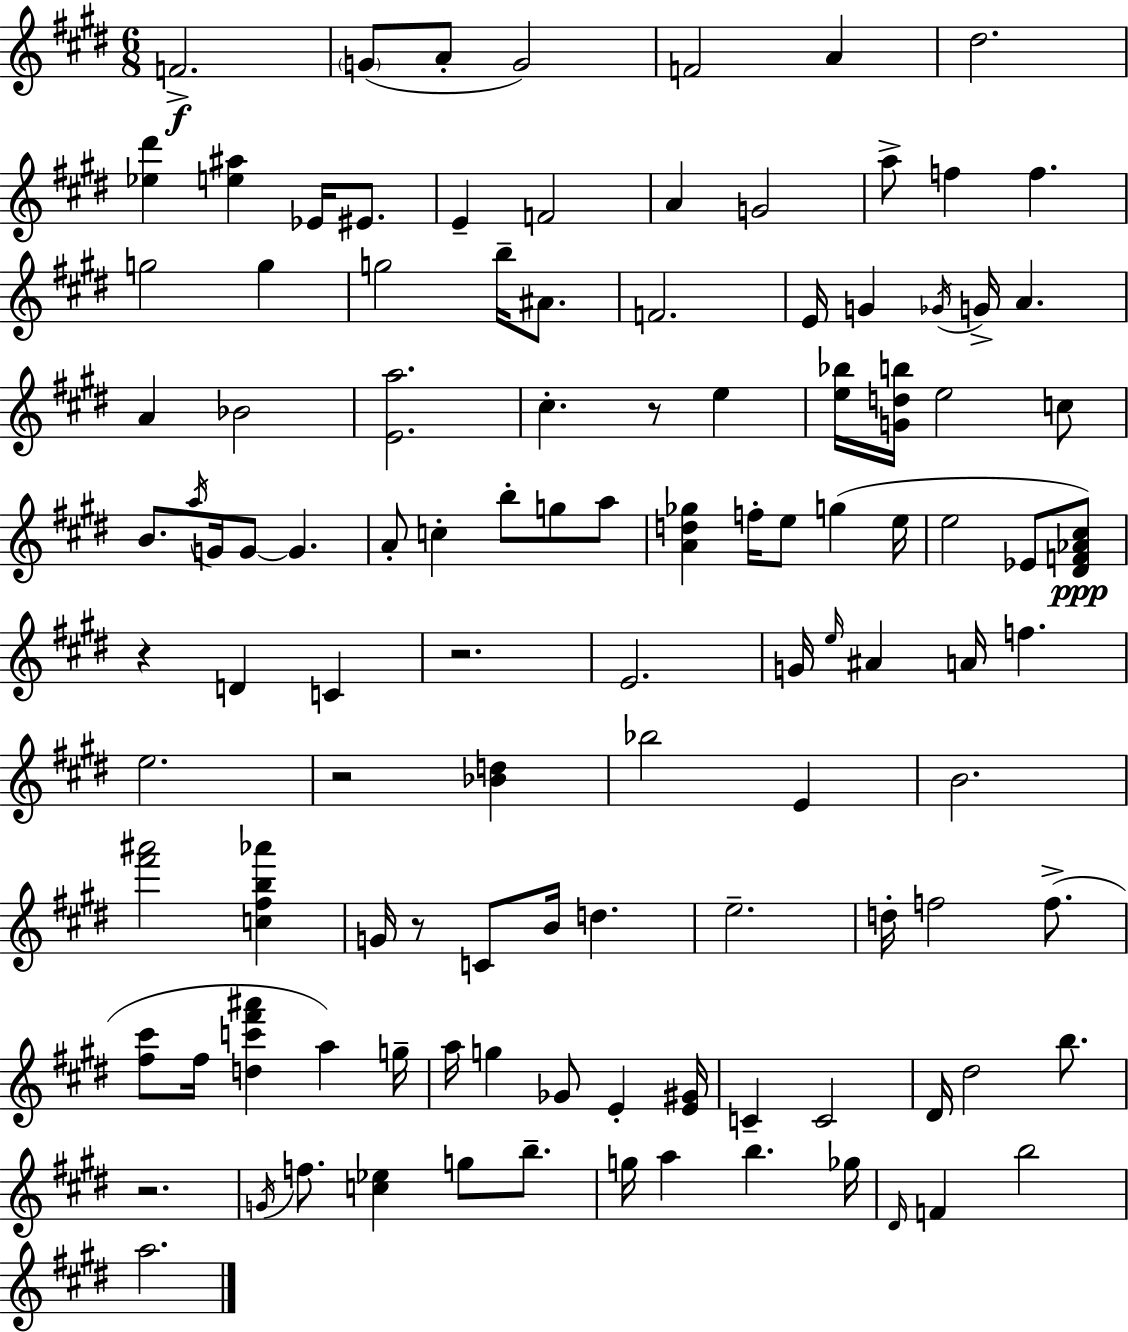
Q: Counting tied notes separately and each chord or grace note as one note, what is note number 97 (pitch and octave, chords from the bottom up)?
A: [C5,Eb5]